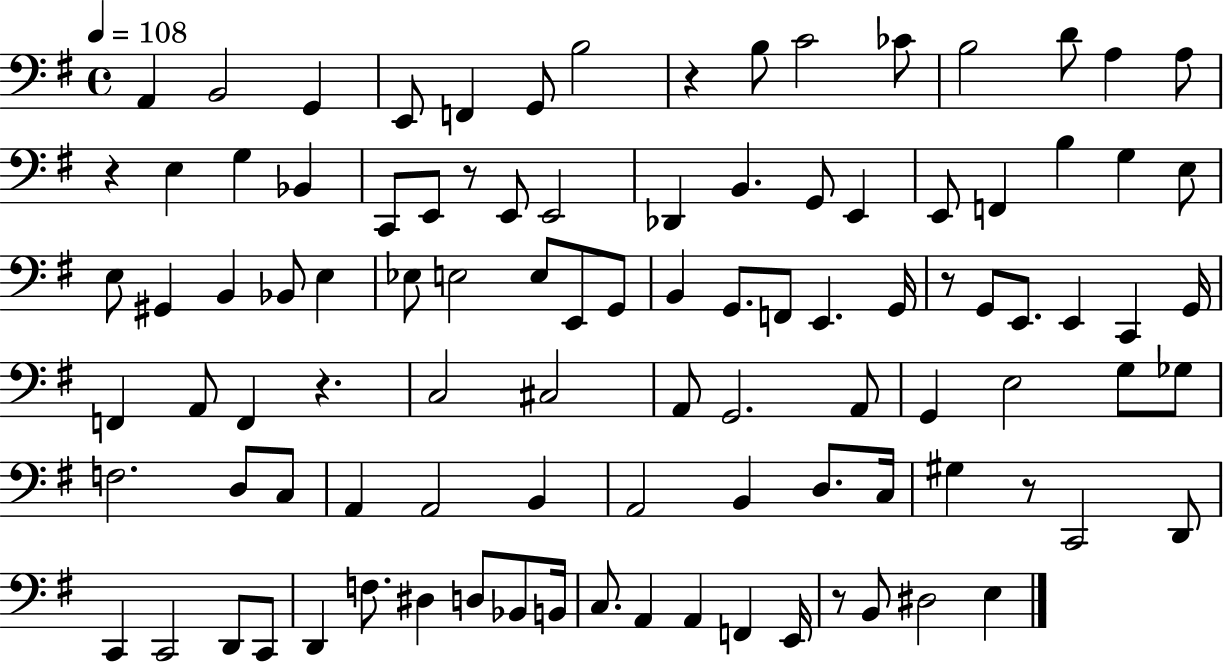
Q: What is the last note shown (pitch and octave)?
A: E3